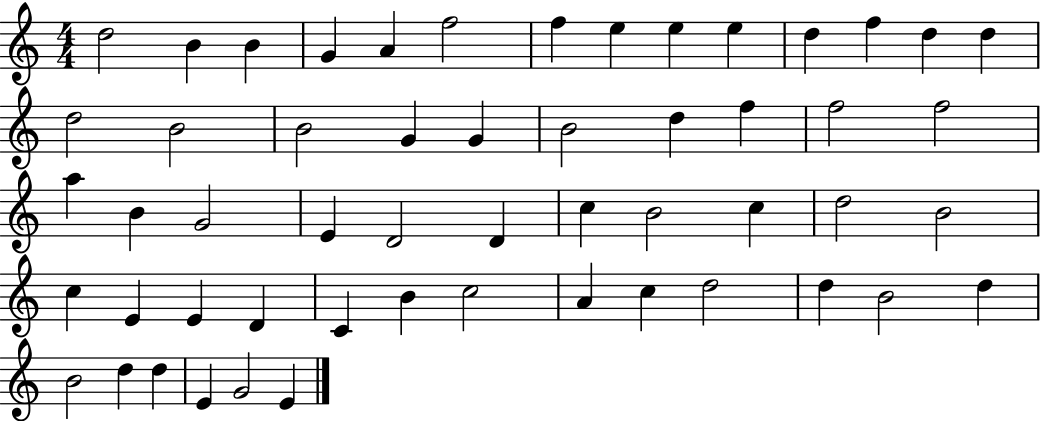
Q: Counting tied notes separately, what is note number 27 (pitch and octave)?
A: G4